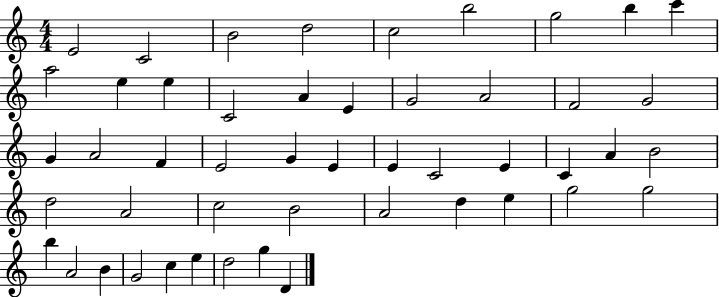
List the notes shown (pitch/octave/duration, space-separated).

E4/h C4/h B4/h D5/h C5/h B5/h G5/h B5/q C6/q A5/h E5/q E5/q C4/h A4/q E4/q G4/h A4/h F4/h G4/h G4/q A4/h F4/q E4/h G4/q E4/q E4/q C4/h E4/q C4/q A4/q B4/h D5/h A4/h C5/h B4/h A4/h D5/q E5/q G5/h G5/h B5/q A4/h B4/q G4/h C5/q E5/q D5/h G5/q D4/q